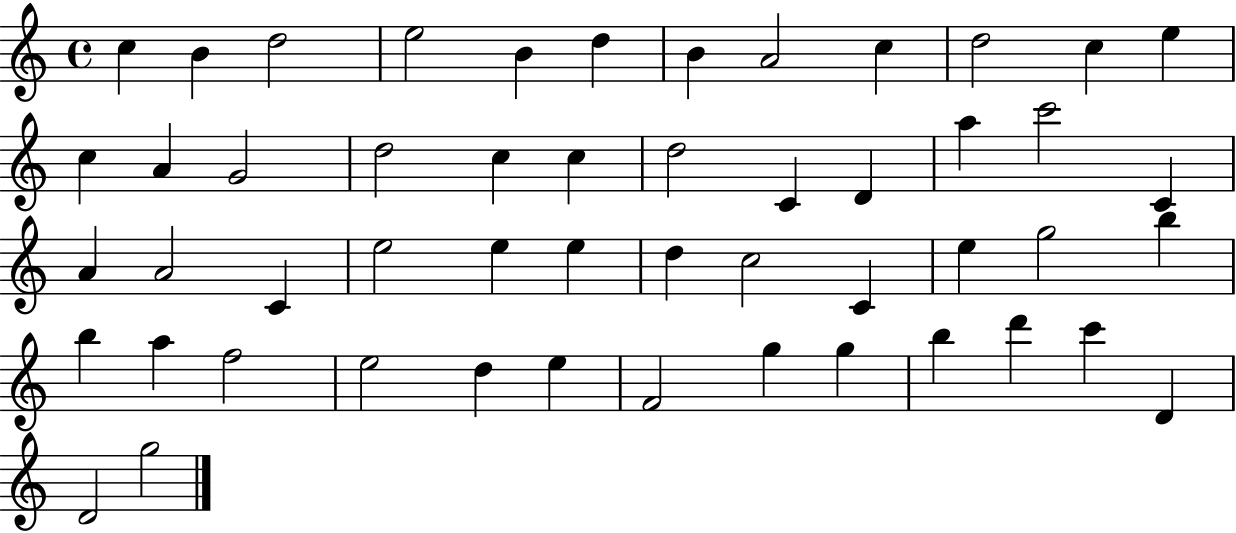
C5/q B4/q D5/h E5/h B4/q D5/q B4/q A4/h C5/q D5/h C5/q E5/q C5/q A4/q G4/h D5/h C5/q C5/q D5/h C4/q D4/q A5/q C6/h C4/q A4/q A4/h C4/q E5/h E5/q E5/q D5/q C5/h C4/q E5/q G5/h B5/q B5/q A5/q F5/h E5/h D5/q E5/q F4/h G5/q G5/q B5/q D6/q C6/q D4/q D4/h G5/h